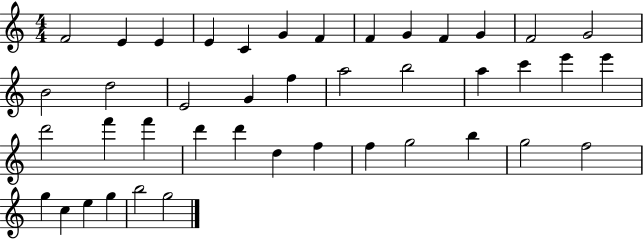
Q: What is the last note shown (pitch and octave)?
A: G5